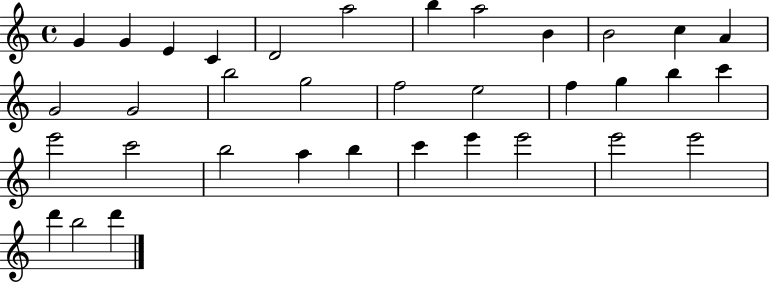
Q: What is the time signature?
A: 4/4